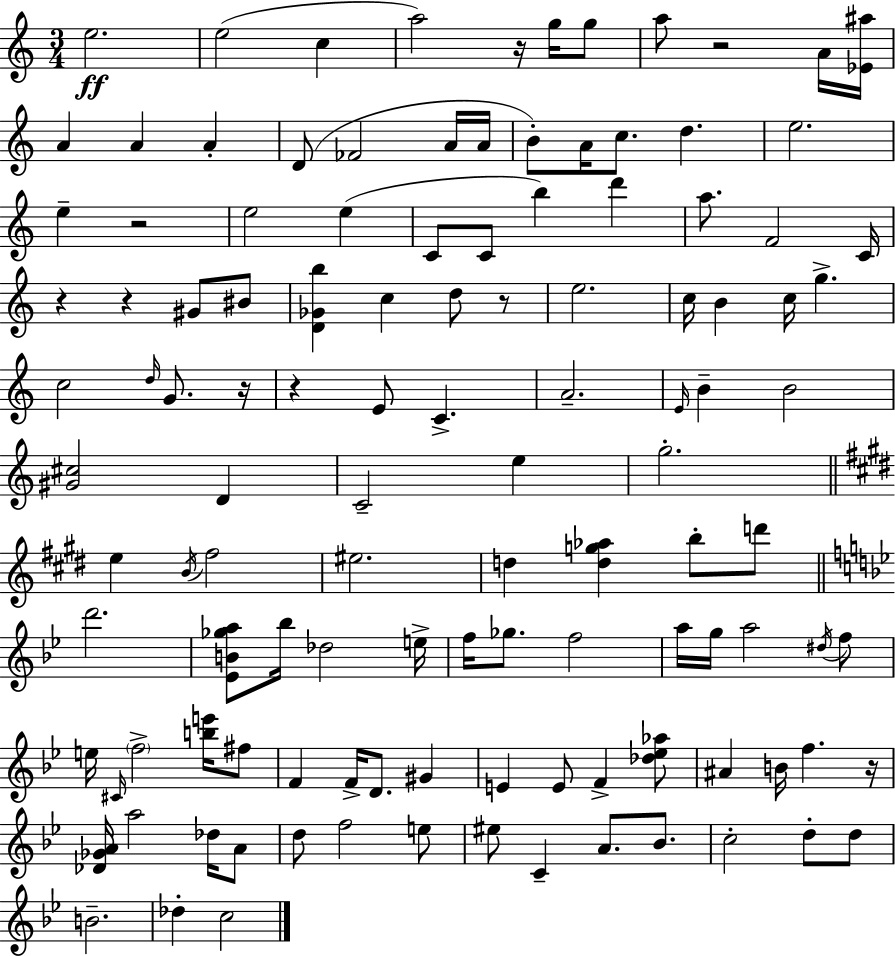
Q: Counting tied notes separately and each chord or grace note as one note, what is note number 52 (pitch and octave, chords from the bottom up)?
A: D4